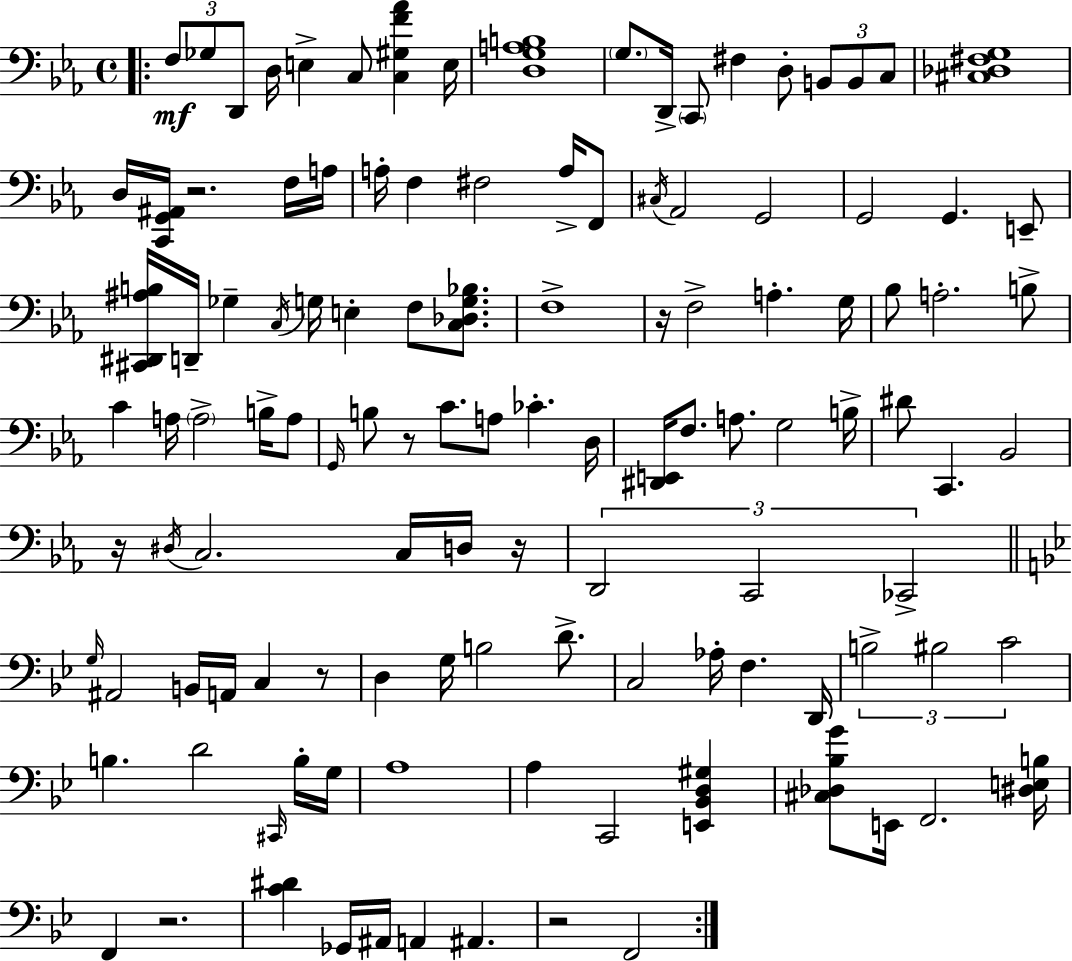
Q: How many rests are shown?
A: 8